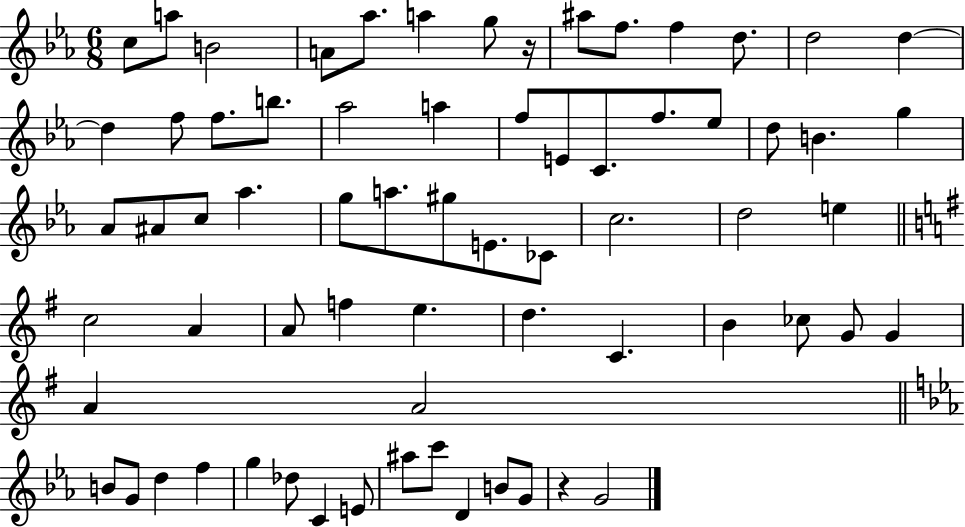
C5/e A5/e B4/h A4/e Ab5/e. A5/q G5/e R/s A#5/e F5/e. F5/q D5/e. D5/h D5/q D5/q F5/e F5/e. B5/e. Ab5/h A5/q F5/e E4/e C4/e. F5/e. Eb5/e D5/e B4/q. G5/q Ab4/e A#4/e C5/e Ab5/q. G5/e A5/e. G#5/e E4/e. Cb4/e C5/h. D5/h E5/q C5/h A4/q A4/e F5/q E5/q. D5/q. C4/q. B4/q Cb5/e G4/e G4/q A4/q A4/h B4/e G4/e D5/q F5/q G5/q Db5/e C4/q E4/e A#5/e C6/e D4/q B4/e G4/e R/q G4/h